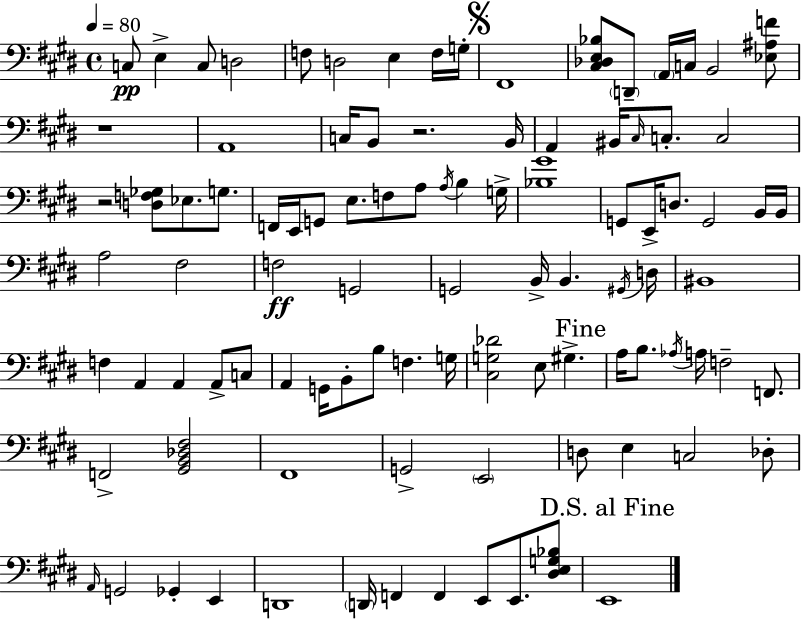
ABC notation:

X:1
T:
M:C
L:1/8
Q:1/4=80
K:E clef=bass
!pp!=C, !accent!E,2 =C, =D,4 | =F, =D,4 E,2 =F,/2 .=G,/2 !segno!| F,,8 | [C,_D,E,_B,] !tenuto!=D,, A,,/2 =C,/2 =B,,4 [_E,^A,=F] |
z8 | A,,8 | =C,/2 B,, z6 B,,/2 | A,,2 ^B,,/2 {C,/2} .=C,3/2 =C,4 |
z4 [=D,=F,_G,] _E,3/2 =G,3/2 | =F,,/2 E,,/2 =G,, E,3/2 =F, A, {/A,/2} B,2 !accent!=G,/2 | [_B,G]8 | =G,, !accent!E,,/2 =D,3/2 =G,,4 B,,/2 B,,/2 |
A,4 F,4 | !ff!=F,4 =G,,4 | =G,,4 !accent!B,,/2 B,,3 {/^G,,/2} =D,/2 | ^B,,8 |
=F,2 A,,2 A,,2 !accent!A,, =C, | A,,2 =G,,/2 .B,, B, =F,3 =G,/2 | [C,=G,_D]4 E, !accent!^G,3 "^Fine"| A,/2 B,3/2 {/_A,/2} =A,/2 !tenuto!=F,4 =F,,3/2 |
!accent!=F,,4 [G,,B,,_D,^F,]4 | F,,8 | !accent!=G,,4 E,,4 | =D, E,2 =C,4 ._D, |
{A,,/2} =G,,4 ._G,,2 E,,2 | =D,,8 | =D,,/2 =F,,2 =F,,2 E,, E,,3/2 [^D,E,=G,_B,] | E,,8 "^D.S. al Fine"|]